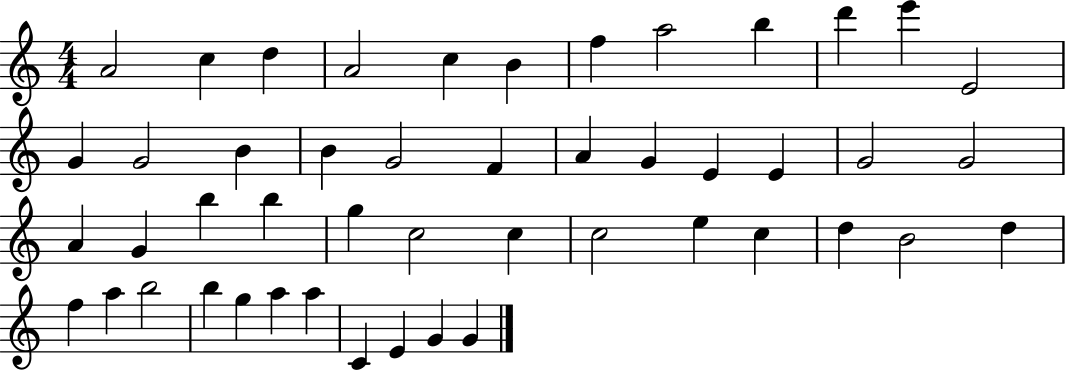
A4/h C5/q D5/q A4/h C5/q B4/q F5/q A5/h B5/q D6/q E6/q E4/h G4/q G4/h B4/q B4/q G4/h F4/q A4/q G4/q E4/q E4/q G4/h G4/h A4/q G4/q B5/q B5/q G5/q C5/h C5/q C5/h E5/q C5/q D5/q B4/h D5/q F5/q A5/q B5/h B5/q G5/q A5/q A5/q C4/q E4/q G4/q G4/q